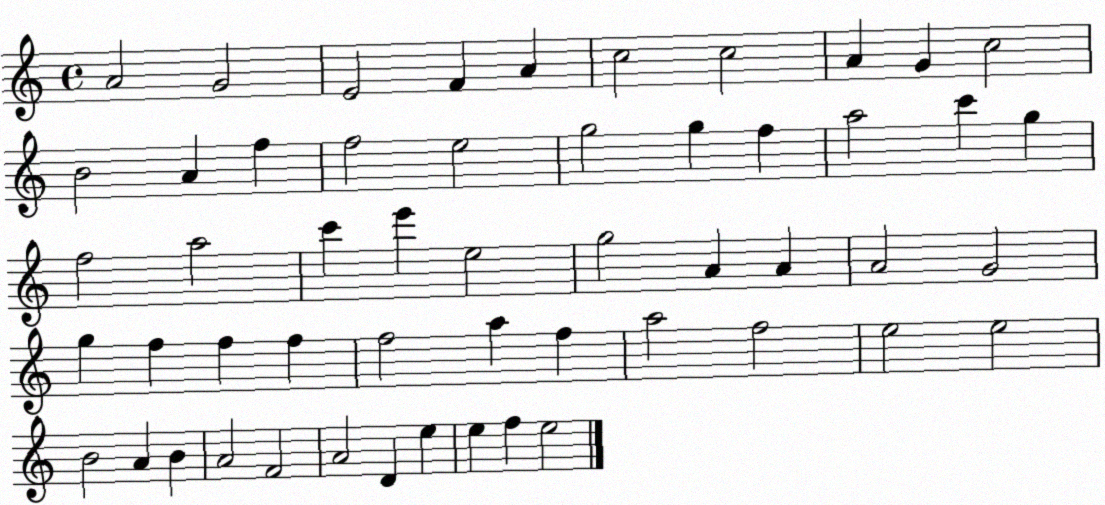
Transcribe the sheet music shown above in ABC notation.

X:1
T:
M:C
L:1/8
K:C
A4 G4 | E4 F2 A2 | c4 c4 | A2 G2 c4 |
B4 A2 f2 | f4 e4 | g4 g2 f2 | a4 c'2 g2 |
f4 a4 | c'2 e'2 e4 | g4 A2 A2 | A4 G4 |
g2 f2 f2 f2 | f4 a2 f2 | a4 f4 | e4 e4 |
B4 A2 B2 | A4 F4 | A4 D2 e2 | e2 f2 e4 |]